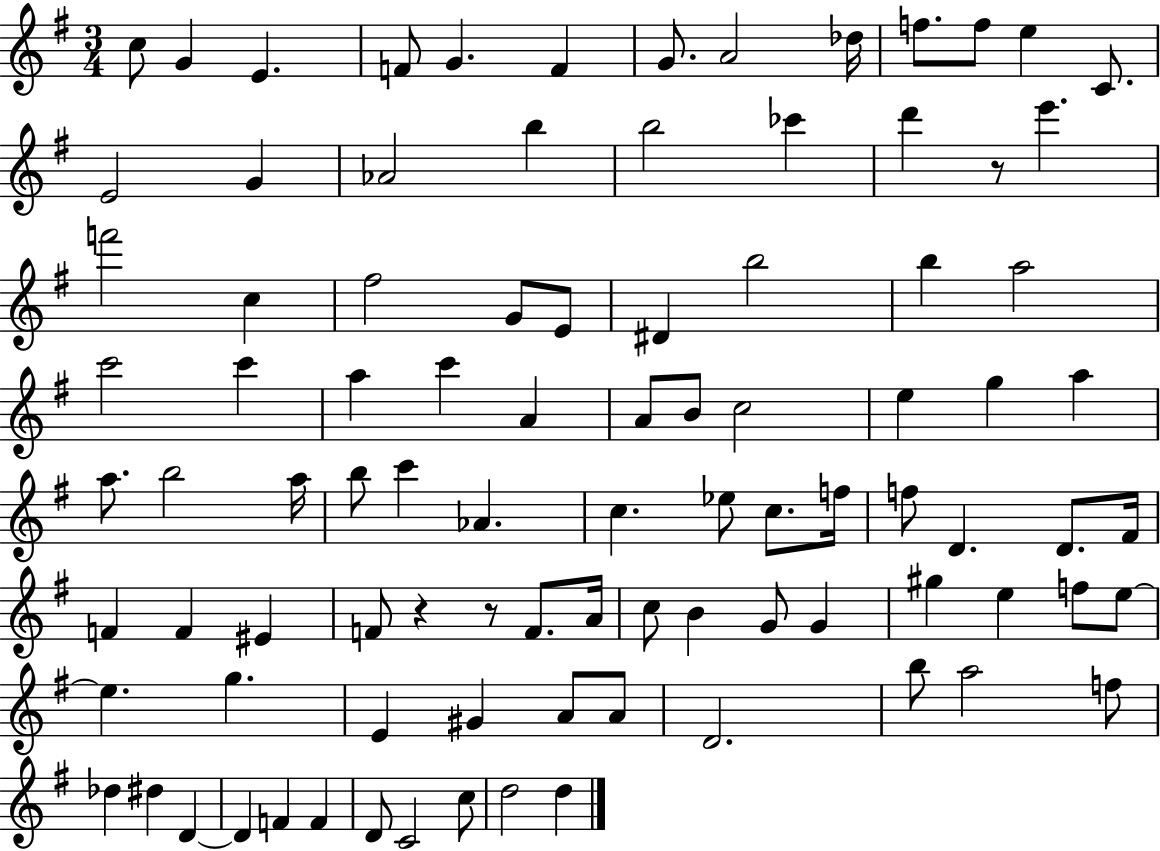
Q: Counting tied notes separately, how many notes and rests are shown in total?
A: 93